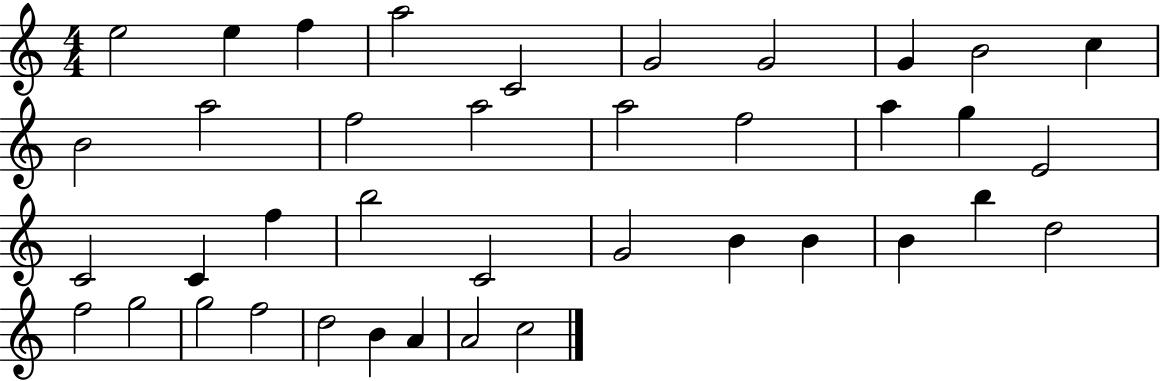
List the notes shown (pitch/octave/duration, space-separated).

E5/h E5/q F5/q A5/h C4/h G4/h G4/h G4/q B4/h C5/q B4/h A5/h F5/h A5/h A5/h F5/h A5/q G5/q E4/h C4/h C4/q F5/q B5/h C4/h G4/h B4/q B4/q B4/q B5/q D5/h F5/h G5/h G5/h F5/h D5/h B4/q A4/q A4/h C5/h